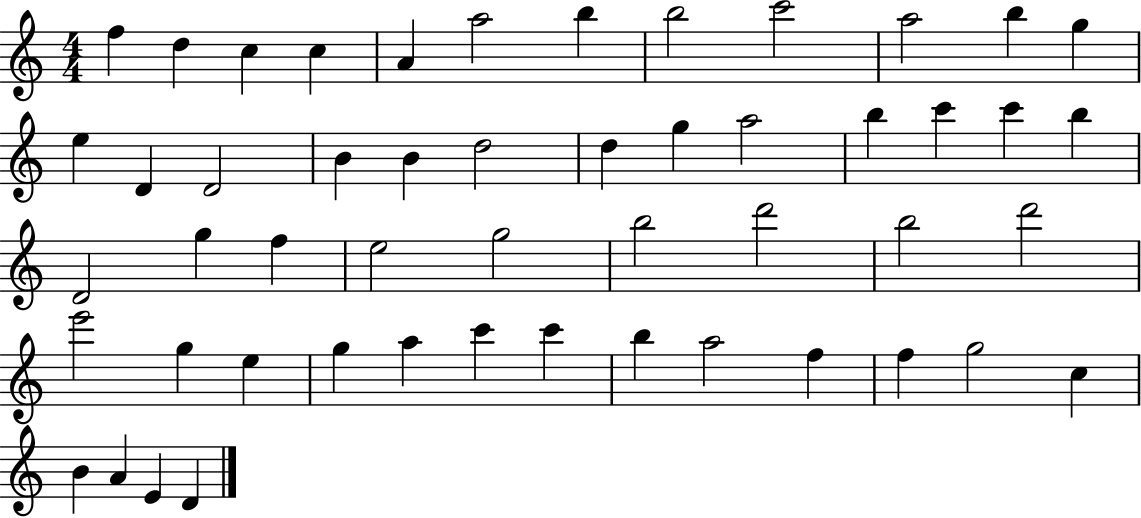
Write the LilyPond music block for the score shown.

{
  \clef treble
  \numericTimeSignature
  \time 4/4
  \key c \major
  f''4 d''4 c''4 c''4 | a'4 a''2 b''4 | b''2 c'''2 | a''2 b''4 g''4 | \break e''4 d'4 d'2 | b'4 b'4 d''2 | d''4 g''4 a''2 | b''4 c'''4 c'''4 b''4 | \break d'2 g''4 f''4 | e''2 g''2 | b''2 d'''2 | b''2 d'''2 | \break e'''2 g''4 e''4 | g''4 a''4 c'''4 c'''4 | b''4 a''2 f''4 | f''4 g''2 c''4 | \break b'4 a'4 e'4 d'4 | \bar "|."
}